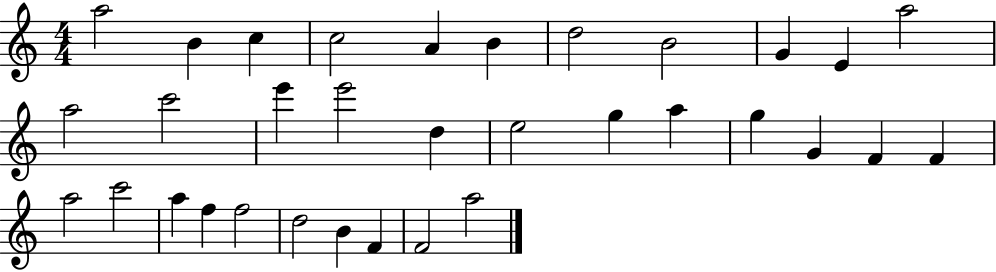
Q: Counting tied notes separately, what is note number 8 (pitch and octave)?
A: B4